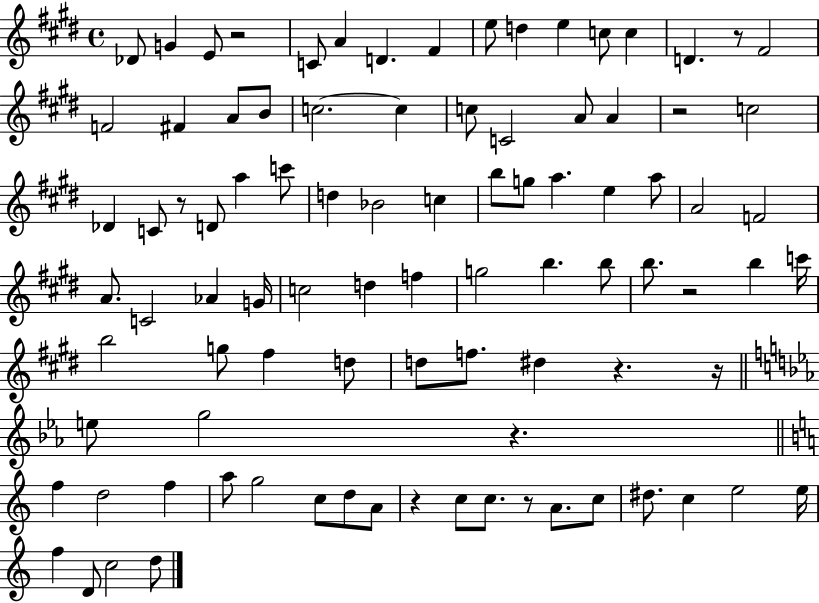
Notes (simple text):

Db4/e G4/q E4/e R/h C4/e A4/q D4/q. F#4/q E5/e D5/q E5/q C5/e C5/q D4/q. R/e F#4/h F4/h F#4/q A4/e B4/e C5/h. C5/q C5/e C4/h A4/e A4/q R/h C5/h Db4/q C4/e R/e D4/e A5/q C6/e D5/q Bb4/h C5/q B5/e G5/e A5/q. E5/q A5/e A4/h F4/h A4/e. C4/h Ab4/q G4/s C5/h D5/q F5/q G5/h B5/q. B5/e B5/e. R/h B5/q C6/s B5/h G5/e F#5/q D5/e D5/e F5/e. D#5/q R/q. R/s E5/e G5/h R/q. F5/q D5/h F5/q A5/e G5/h C5/e D5/e A4/e R/q C5/e C5/e. R/e A4/e. C5/e D#5/e. C5/q E5/h E5/s F5/q D4/e C5/h D5/e